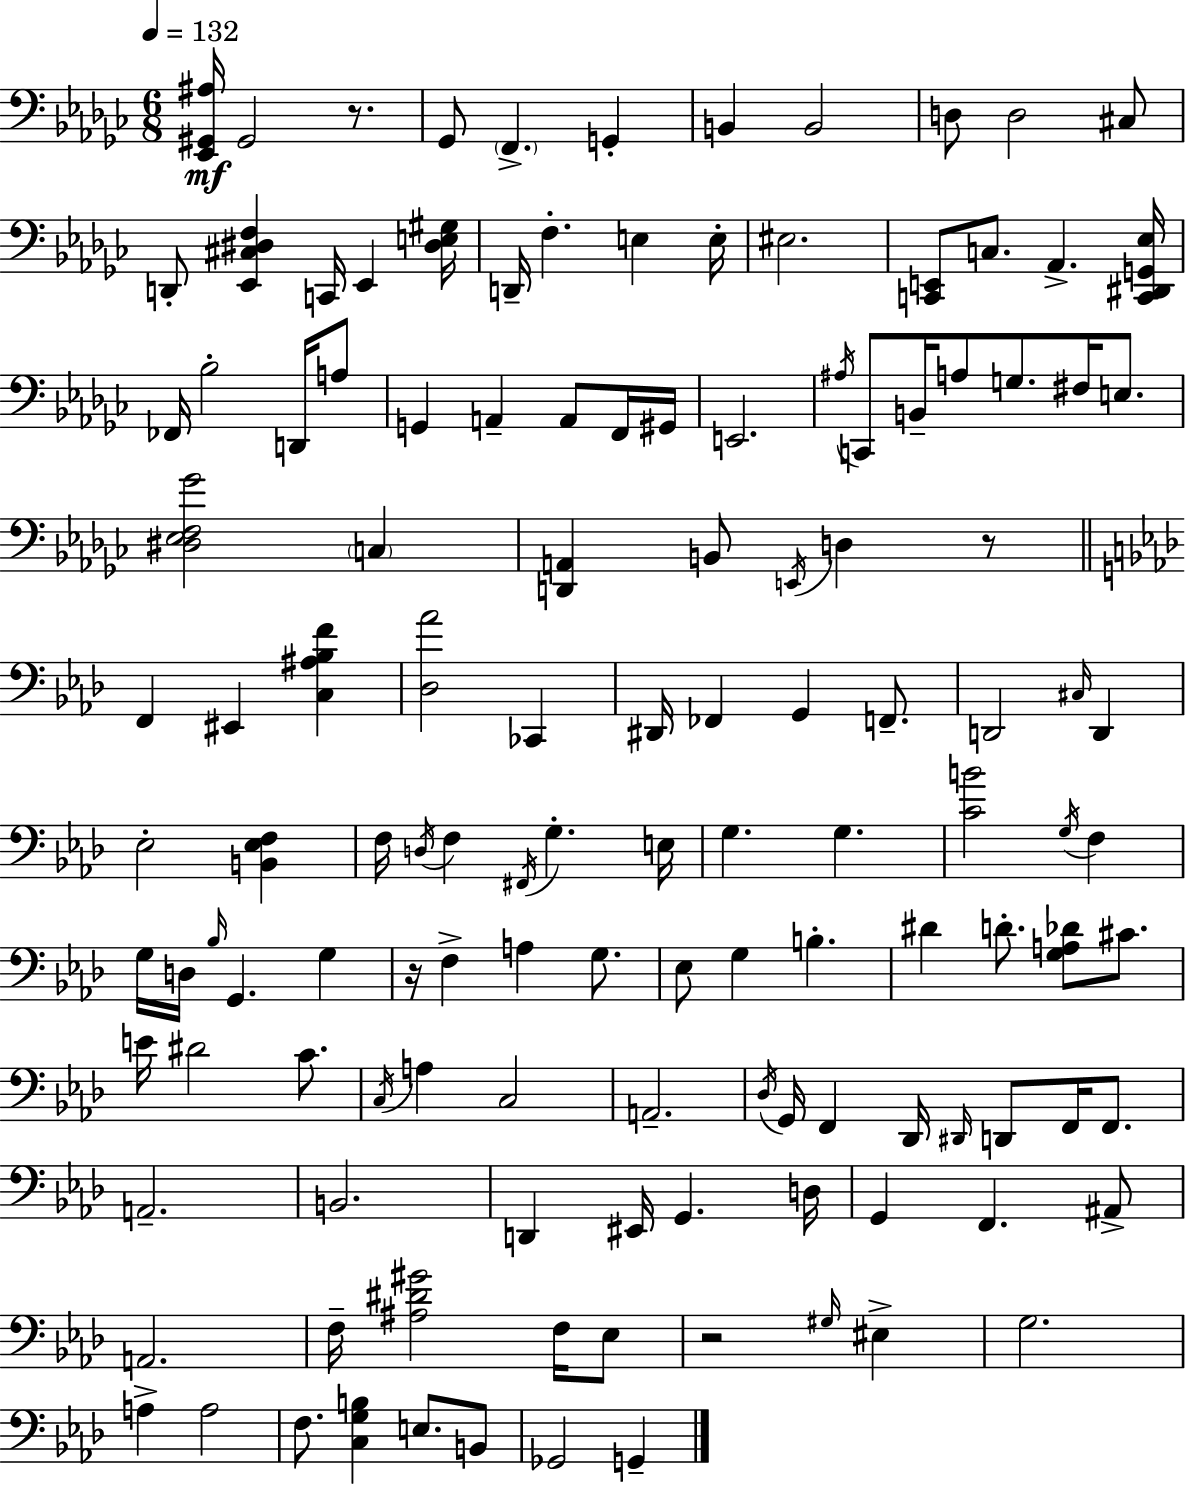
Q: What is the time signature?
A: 6/8